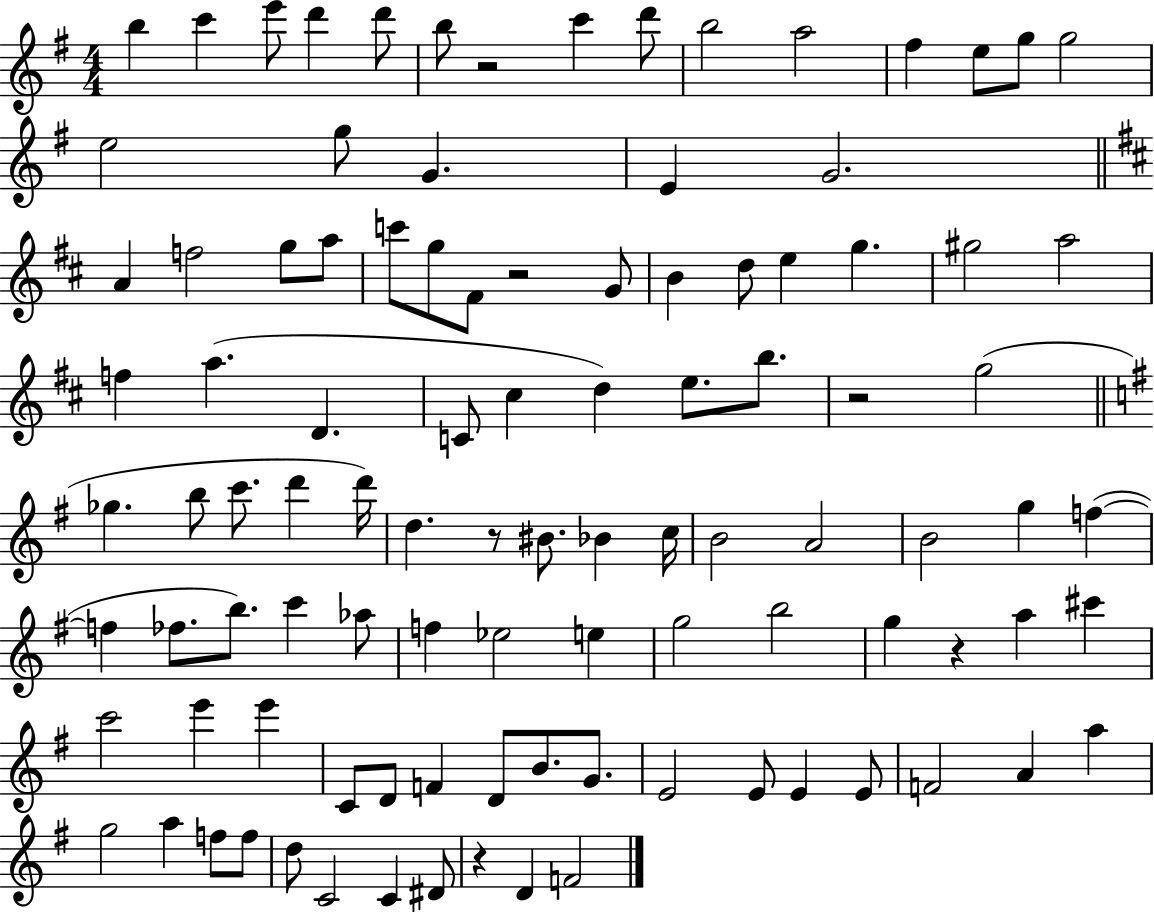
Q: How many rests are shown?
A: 6